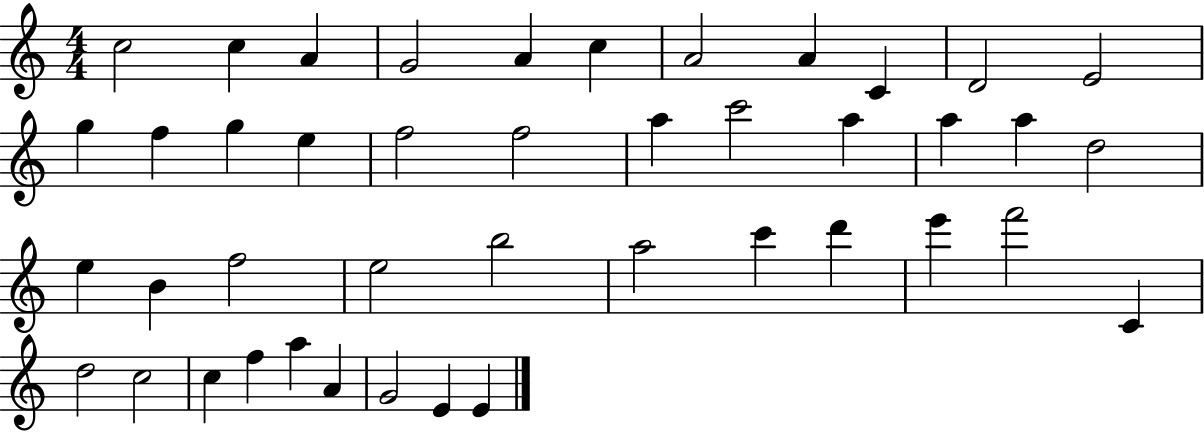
X:1
T:
M:4/4
L:1/8
K:C
c4 c2 A2 | G4 A2 c2 | A4 A2 C2 | D4 E4 |
g2 f2 g2 e2 | f4 f4 | a2 c'4 a2 | a2 a2 d4 |
e2 B2 f4 | e4 b4 | a4 c'2 d'2 | e'2 f'4 C2 |
d4 c4 | c2 f2 a2 A2 | G4 E2 E2 |]